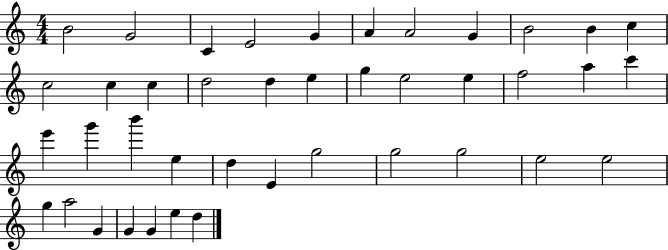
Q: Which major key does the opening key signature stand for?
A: C major